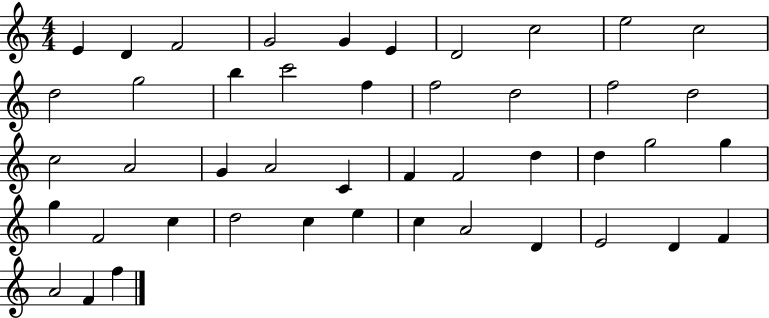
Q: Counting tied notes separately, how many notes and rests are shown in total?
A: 45